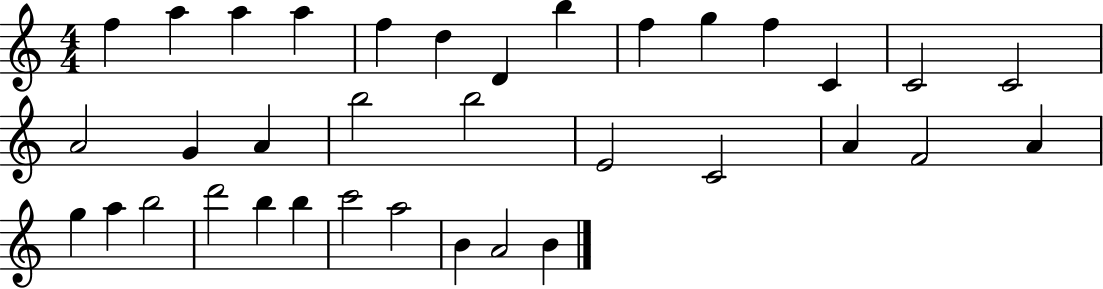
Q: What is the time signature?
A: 4/4